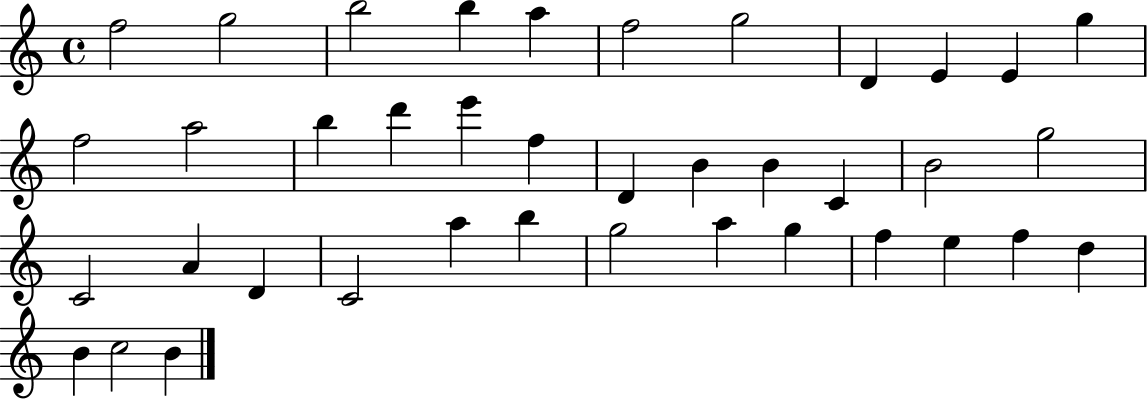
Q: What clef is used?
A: treble